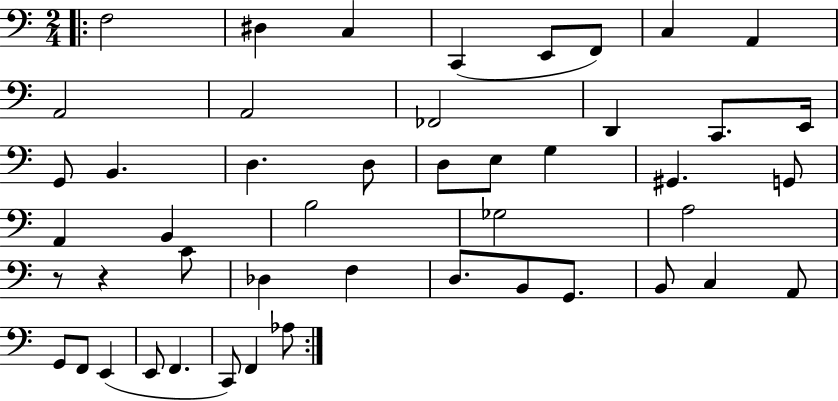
{
  \clef bass
  \numericTimeSignature
  \time 2/4
  \key c \major
  \repeat volta 2 { \bar ".|:" f2 | dis4 c4 | c,4( e,8 f,8) | c4 a,4 | \break a,2 | a,2 | fes,2 | d,4 c,8. e,16 | \break g,8 b,4. | d4. d8 | d8 e8 g4 | gis,4. g,8 | \break a,4 b,4 | b2 | ges2 | a2 | \break r8 r4 c'8 | des4 f4 | d8. b,8 g,8. | b,8 c4 a,8 | \break g,8 f,8 e,4( | e,8 f,4. | c,8) f,4 aes8 | }
}